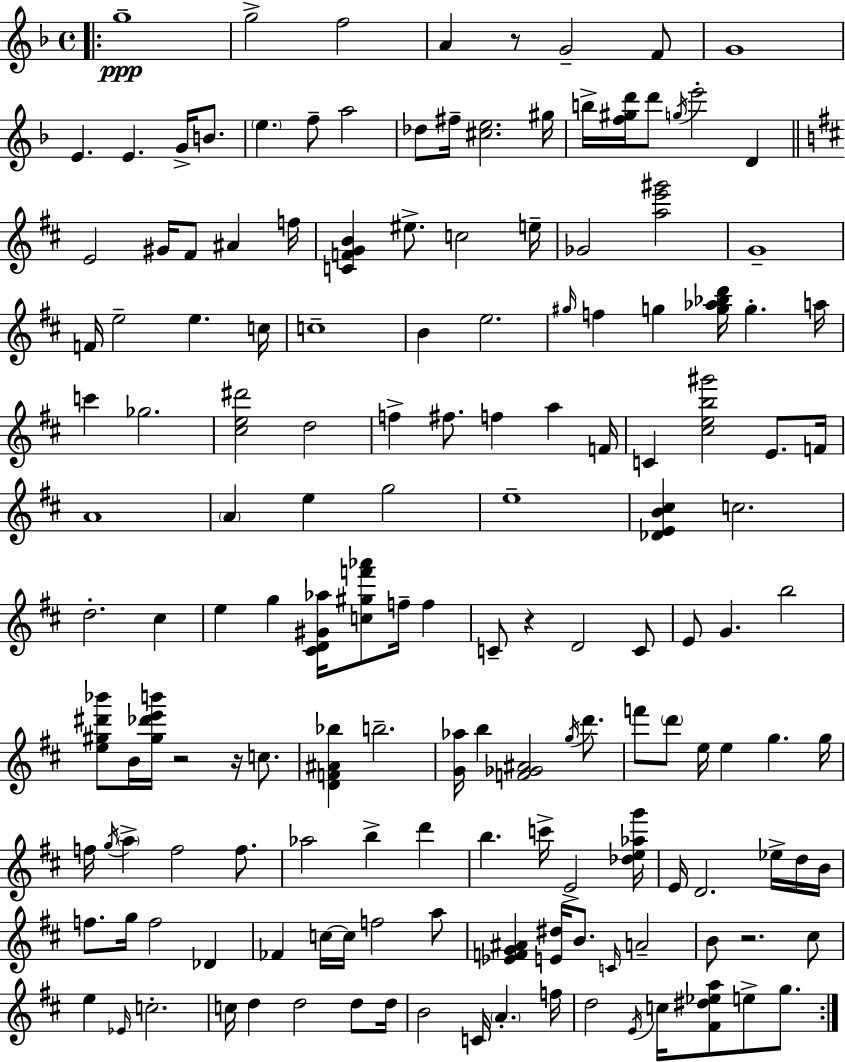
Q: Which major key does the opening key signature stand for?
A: F major